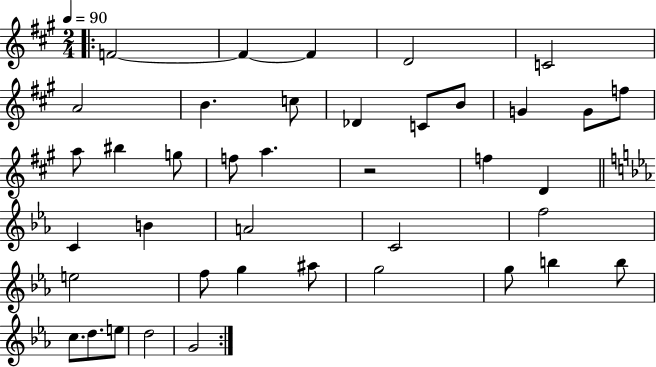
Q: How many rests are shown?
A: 1